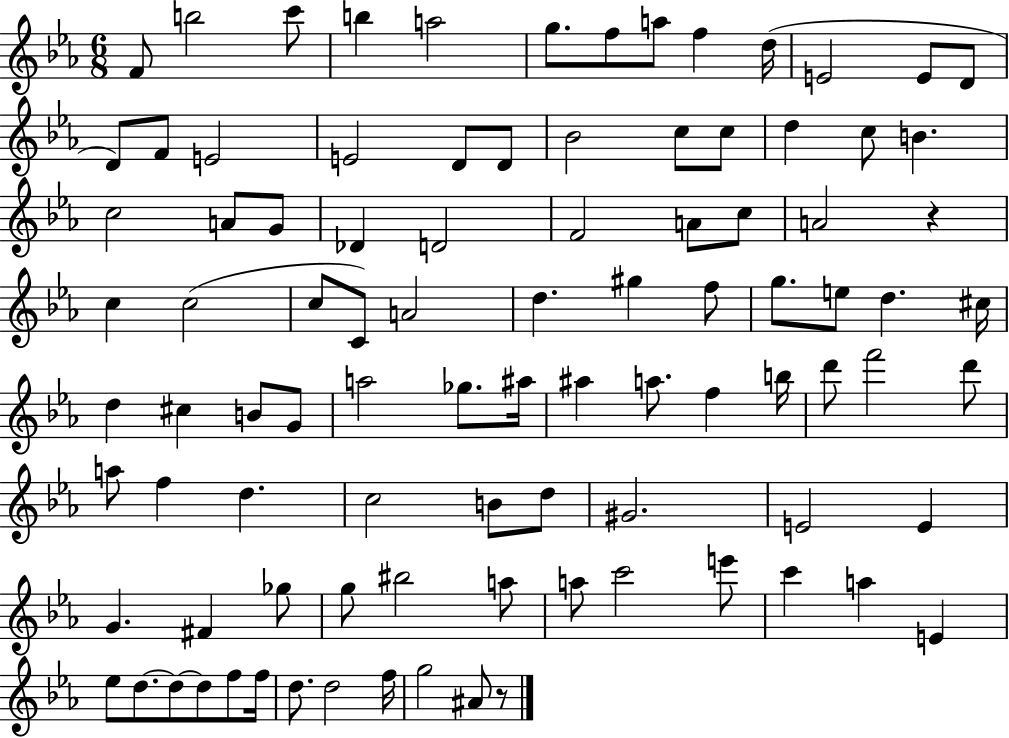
{
  \clef treble
  \numericTimeSignature
  \time 6/8
  \key ees \major
  f'8 b''2 c'''8 | b''4 a''2 | g''8. f''8 a''8 f''4 d''16( | e'2 e'8 d'8 | \break d'8) f'8 e'2 | e'2 d'8 d'8 | bes'2 c''8 c''8 | d''4 c''8 b'4. | \break c''2 a'8 g'8 | des'4 d'2 | f'2 a'8 c''8 | a'2 r4 | \break c''4 c''2( | c''8 c'8) a'2 | d''4. gis''4 f''8 | g''8. e''8 d''4. cis''16 | \break d''4 cis''4 b'8 g'8 | a''2 ges''8. ais''16 | ais''4 a''8. f''4 b''16 | d'''8 f'''2 d'''8 | \break a''8 f''4 d''4. | c''2 b'8 d''8 | gis'2. | e'2 e'4 | \break g'4. fis'4 ges''8 | g''8 bis''2 a''8 | a''8 c'''2 e'''8 | c'''4 a''4 e'4 | \break ees''8 d''8.~ d''8~ d''8 f''8 f''16 | d''8. d''2 f''16 | g''2 ais'8 r8 | \bar "|."
}